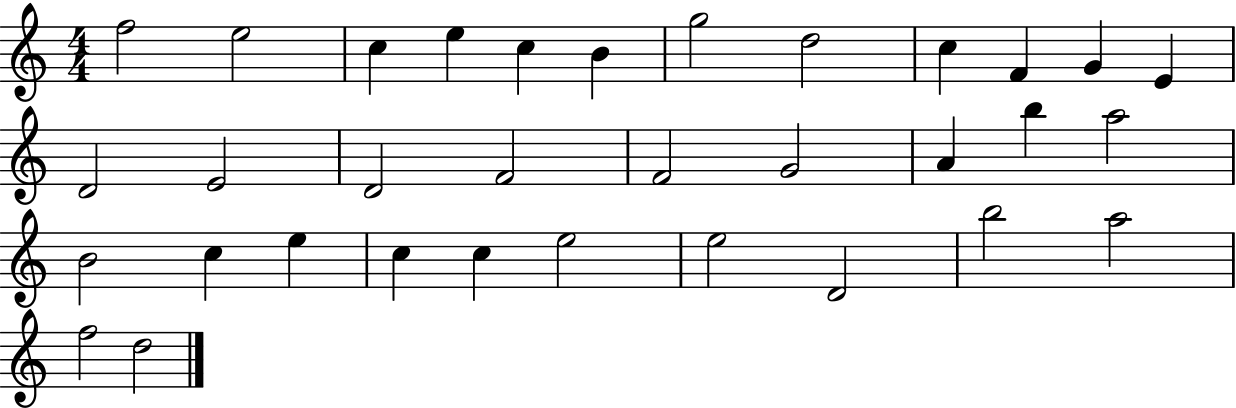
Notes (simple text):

F5/h E5/h C5/q E5/q C5/q B4/q G5/h D5/h C5/q F4/q G4/q E4/q D4/h E4/h D4/h F4/h F4/h G4/h A4/q B5/q A5/h B4/h C5/q E5/q C5/q C5/q E5/h E5/h D4/h B5/h A5/h F5/h D5/h